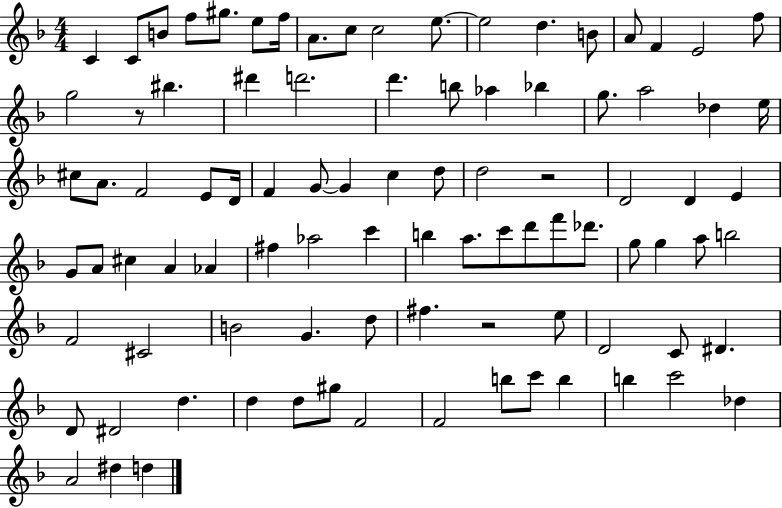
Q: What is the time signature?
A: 4/4